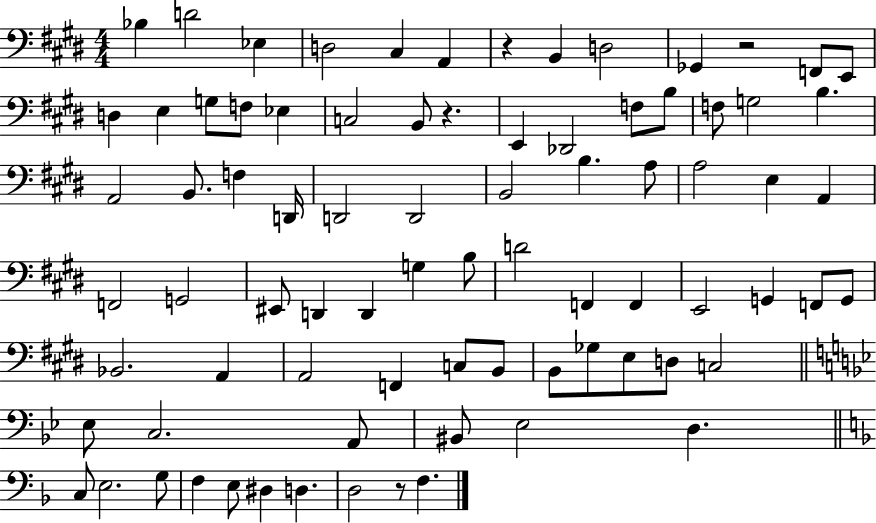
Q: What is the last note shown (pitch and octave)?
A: F3